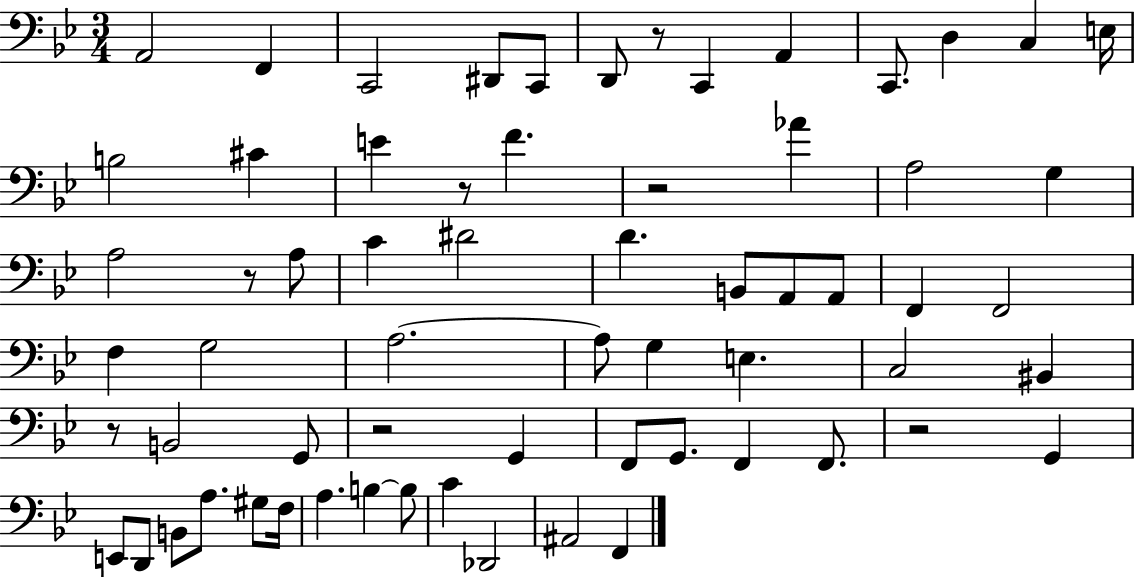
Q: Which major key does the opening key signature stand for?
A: Bb major